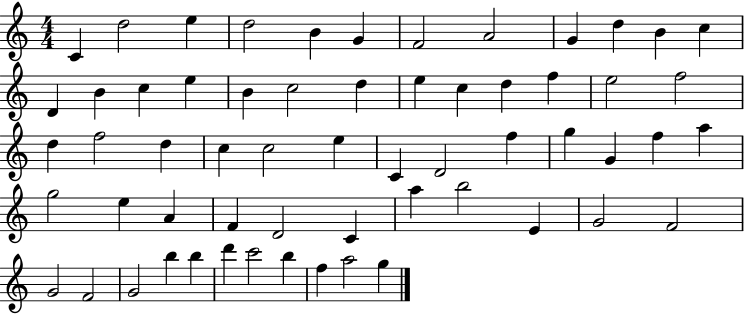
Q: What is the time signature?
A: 4/4